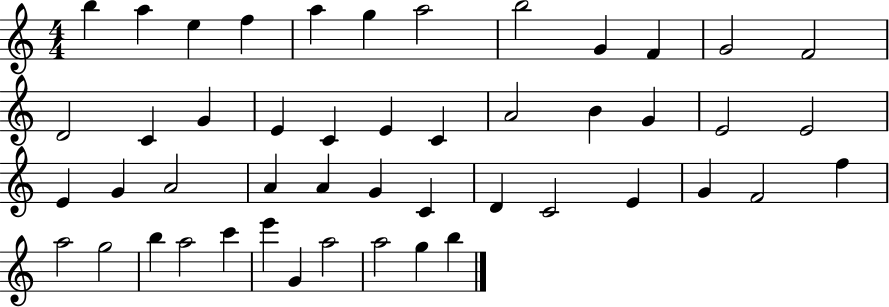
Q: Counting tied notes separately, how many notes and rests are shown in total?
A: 48